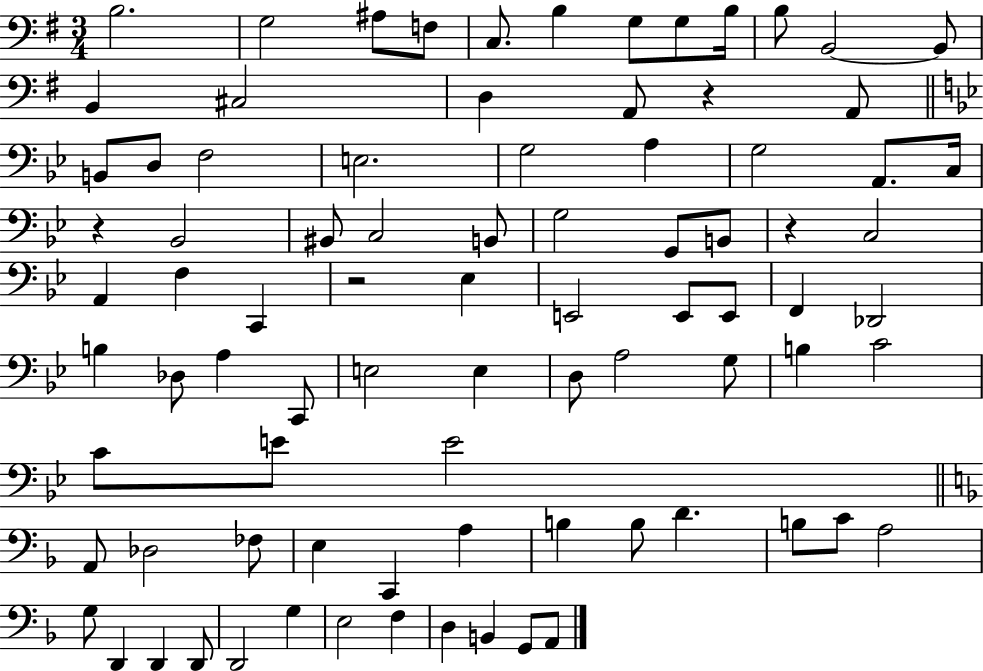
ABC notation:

X:1
T:
M:3/4
L:1/8
K:G clef=bass
B,6 | G,4 ^A, =F, | C,3/2 B,2 G, G, B,/2 | B, B,,4- B,, |
B,,2 ^C,4 | D,2 A,, z2 A,, ||
K:Bb clef=bass
=B,, D, F,4 | =E,6 | G,4 A,2 | G,4 A,,3/2 C,/2 |
z2 B,,4 | ^B,, C,4 =B,, | G,4 G,, =B,, | z2 C,4 |
A,,2 F,2 C,,2 | z4 E,2 | =E,,4 =E,, =E,, | F,,2 _D,,4 |
=B,2 _D, A,2 C,, | =E,4 =E,2 | D, A,4 G, | =B,2 C4 |
C =E =E4 ||
K:Dm clef=bass
A,, _D,4 _F, | E,2 C,,2 A,2 | =B,2 =B, D3 | =B, C A,4 |
G, D,,2 D,,2 D,, | D,,4 G,2 | E,4 F,2 | D,2 =B,,2 G,, A,, |]